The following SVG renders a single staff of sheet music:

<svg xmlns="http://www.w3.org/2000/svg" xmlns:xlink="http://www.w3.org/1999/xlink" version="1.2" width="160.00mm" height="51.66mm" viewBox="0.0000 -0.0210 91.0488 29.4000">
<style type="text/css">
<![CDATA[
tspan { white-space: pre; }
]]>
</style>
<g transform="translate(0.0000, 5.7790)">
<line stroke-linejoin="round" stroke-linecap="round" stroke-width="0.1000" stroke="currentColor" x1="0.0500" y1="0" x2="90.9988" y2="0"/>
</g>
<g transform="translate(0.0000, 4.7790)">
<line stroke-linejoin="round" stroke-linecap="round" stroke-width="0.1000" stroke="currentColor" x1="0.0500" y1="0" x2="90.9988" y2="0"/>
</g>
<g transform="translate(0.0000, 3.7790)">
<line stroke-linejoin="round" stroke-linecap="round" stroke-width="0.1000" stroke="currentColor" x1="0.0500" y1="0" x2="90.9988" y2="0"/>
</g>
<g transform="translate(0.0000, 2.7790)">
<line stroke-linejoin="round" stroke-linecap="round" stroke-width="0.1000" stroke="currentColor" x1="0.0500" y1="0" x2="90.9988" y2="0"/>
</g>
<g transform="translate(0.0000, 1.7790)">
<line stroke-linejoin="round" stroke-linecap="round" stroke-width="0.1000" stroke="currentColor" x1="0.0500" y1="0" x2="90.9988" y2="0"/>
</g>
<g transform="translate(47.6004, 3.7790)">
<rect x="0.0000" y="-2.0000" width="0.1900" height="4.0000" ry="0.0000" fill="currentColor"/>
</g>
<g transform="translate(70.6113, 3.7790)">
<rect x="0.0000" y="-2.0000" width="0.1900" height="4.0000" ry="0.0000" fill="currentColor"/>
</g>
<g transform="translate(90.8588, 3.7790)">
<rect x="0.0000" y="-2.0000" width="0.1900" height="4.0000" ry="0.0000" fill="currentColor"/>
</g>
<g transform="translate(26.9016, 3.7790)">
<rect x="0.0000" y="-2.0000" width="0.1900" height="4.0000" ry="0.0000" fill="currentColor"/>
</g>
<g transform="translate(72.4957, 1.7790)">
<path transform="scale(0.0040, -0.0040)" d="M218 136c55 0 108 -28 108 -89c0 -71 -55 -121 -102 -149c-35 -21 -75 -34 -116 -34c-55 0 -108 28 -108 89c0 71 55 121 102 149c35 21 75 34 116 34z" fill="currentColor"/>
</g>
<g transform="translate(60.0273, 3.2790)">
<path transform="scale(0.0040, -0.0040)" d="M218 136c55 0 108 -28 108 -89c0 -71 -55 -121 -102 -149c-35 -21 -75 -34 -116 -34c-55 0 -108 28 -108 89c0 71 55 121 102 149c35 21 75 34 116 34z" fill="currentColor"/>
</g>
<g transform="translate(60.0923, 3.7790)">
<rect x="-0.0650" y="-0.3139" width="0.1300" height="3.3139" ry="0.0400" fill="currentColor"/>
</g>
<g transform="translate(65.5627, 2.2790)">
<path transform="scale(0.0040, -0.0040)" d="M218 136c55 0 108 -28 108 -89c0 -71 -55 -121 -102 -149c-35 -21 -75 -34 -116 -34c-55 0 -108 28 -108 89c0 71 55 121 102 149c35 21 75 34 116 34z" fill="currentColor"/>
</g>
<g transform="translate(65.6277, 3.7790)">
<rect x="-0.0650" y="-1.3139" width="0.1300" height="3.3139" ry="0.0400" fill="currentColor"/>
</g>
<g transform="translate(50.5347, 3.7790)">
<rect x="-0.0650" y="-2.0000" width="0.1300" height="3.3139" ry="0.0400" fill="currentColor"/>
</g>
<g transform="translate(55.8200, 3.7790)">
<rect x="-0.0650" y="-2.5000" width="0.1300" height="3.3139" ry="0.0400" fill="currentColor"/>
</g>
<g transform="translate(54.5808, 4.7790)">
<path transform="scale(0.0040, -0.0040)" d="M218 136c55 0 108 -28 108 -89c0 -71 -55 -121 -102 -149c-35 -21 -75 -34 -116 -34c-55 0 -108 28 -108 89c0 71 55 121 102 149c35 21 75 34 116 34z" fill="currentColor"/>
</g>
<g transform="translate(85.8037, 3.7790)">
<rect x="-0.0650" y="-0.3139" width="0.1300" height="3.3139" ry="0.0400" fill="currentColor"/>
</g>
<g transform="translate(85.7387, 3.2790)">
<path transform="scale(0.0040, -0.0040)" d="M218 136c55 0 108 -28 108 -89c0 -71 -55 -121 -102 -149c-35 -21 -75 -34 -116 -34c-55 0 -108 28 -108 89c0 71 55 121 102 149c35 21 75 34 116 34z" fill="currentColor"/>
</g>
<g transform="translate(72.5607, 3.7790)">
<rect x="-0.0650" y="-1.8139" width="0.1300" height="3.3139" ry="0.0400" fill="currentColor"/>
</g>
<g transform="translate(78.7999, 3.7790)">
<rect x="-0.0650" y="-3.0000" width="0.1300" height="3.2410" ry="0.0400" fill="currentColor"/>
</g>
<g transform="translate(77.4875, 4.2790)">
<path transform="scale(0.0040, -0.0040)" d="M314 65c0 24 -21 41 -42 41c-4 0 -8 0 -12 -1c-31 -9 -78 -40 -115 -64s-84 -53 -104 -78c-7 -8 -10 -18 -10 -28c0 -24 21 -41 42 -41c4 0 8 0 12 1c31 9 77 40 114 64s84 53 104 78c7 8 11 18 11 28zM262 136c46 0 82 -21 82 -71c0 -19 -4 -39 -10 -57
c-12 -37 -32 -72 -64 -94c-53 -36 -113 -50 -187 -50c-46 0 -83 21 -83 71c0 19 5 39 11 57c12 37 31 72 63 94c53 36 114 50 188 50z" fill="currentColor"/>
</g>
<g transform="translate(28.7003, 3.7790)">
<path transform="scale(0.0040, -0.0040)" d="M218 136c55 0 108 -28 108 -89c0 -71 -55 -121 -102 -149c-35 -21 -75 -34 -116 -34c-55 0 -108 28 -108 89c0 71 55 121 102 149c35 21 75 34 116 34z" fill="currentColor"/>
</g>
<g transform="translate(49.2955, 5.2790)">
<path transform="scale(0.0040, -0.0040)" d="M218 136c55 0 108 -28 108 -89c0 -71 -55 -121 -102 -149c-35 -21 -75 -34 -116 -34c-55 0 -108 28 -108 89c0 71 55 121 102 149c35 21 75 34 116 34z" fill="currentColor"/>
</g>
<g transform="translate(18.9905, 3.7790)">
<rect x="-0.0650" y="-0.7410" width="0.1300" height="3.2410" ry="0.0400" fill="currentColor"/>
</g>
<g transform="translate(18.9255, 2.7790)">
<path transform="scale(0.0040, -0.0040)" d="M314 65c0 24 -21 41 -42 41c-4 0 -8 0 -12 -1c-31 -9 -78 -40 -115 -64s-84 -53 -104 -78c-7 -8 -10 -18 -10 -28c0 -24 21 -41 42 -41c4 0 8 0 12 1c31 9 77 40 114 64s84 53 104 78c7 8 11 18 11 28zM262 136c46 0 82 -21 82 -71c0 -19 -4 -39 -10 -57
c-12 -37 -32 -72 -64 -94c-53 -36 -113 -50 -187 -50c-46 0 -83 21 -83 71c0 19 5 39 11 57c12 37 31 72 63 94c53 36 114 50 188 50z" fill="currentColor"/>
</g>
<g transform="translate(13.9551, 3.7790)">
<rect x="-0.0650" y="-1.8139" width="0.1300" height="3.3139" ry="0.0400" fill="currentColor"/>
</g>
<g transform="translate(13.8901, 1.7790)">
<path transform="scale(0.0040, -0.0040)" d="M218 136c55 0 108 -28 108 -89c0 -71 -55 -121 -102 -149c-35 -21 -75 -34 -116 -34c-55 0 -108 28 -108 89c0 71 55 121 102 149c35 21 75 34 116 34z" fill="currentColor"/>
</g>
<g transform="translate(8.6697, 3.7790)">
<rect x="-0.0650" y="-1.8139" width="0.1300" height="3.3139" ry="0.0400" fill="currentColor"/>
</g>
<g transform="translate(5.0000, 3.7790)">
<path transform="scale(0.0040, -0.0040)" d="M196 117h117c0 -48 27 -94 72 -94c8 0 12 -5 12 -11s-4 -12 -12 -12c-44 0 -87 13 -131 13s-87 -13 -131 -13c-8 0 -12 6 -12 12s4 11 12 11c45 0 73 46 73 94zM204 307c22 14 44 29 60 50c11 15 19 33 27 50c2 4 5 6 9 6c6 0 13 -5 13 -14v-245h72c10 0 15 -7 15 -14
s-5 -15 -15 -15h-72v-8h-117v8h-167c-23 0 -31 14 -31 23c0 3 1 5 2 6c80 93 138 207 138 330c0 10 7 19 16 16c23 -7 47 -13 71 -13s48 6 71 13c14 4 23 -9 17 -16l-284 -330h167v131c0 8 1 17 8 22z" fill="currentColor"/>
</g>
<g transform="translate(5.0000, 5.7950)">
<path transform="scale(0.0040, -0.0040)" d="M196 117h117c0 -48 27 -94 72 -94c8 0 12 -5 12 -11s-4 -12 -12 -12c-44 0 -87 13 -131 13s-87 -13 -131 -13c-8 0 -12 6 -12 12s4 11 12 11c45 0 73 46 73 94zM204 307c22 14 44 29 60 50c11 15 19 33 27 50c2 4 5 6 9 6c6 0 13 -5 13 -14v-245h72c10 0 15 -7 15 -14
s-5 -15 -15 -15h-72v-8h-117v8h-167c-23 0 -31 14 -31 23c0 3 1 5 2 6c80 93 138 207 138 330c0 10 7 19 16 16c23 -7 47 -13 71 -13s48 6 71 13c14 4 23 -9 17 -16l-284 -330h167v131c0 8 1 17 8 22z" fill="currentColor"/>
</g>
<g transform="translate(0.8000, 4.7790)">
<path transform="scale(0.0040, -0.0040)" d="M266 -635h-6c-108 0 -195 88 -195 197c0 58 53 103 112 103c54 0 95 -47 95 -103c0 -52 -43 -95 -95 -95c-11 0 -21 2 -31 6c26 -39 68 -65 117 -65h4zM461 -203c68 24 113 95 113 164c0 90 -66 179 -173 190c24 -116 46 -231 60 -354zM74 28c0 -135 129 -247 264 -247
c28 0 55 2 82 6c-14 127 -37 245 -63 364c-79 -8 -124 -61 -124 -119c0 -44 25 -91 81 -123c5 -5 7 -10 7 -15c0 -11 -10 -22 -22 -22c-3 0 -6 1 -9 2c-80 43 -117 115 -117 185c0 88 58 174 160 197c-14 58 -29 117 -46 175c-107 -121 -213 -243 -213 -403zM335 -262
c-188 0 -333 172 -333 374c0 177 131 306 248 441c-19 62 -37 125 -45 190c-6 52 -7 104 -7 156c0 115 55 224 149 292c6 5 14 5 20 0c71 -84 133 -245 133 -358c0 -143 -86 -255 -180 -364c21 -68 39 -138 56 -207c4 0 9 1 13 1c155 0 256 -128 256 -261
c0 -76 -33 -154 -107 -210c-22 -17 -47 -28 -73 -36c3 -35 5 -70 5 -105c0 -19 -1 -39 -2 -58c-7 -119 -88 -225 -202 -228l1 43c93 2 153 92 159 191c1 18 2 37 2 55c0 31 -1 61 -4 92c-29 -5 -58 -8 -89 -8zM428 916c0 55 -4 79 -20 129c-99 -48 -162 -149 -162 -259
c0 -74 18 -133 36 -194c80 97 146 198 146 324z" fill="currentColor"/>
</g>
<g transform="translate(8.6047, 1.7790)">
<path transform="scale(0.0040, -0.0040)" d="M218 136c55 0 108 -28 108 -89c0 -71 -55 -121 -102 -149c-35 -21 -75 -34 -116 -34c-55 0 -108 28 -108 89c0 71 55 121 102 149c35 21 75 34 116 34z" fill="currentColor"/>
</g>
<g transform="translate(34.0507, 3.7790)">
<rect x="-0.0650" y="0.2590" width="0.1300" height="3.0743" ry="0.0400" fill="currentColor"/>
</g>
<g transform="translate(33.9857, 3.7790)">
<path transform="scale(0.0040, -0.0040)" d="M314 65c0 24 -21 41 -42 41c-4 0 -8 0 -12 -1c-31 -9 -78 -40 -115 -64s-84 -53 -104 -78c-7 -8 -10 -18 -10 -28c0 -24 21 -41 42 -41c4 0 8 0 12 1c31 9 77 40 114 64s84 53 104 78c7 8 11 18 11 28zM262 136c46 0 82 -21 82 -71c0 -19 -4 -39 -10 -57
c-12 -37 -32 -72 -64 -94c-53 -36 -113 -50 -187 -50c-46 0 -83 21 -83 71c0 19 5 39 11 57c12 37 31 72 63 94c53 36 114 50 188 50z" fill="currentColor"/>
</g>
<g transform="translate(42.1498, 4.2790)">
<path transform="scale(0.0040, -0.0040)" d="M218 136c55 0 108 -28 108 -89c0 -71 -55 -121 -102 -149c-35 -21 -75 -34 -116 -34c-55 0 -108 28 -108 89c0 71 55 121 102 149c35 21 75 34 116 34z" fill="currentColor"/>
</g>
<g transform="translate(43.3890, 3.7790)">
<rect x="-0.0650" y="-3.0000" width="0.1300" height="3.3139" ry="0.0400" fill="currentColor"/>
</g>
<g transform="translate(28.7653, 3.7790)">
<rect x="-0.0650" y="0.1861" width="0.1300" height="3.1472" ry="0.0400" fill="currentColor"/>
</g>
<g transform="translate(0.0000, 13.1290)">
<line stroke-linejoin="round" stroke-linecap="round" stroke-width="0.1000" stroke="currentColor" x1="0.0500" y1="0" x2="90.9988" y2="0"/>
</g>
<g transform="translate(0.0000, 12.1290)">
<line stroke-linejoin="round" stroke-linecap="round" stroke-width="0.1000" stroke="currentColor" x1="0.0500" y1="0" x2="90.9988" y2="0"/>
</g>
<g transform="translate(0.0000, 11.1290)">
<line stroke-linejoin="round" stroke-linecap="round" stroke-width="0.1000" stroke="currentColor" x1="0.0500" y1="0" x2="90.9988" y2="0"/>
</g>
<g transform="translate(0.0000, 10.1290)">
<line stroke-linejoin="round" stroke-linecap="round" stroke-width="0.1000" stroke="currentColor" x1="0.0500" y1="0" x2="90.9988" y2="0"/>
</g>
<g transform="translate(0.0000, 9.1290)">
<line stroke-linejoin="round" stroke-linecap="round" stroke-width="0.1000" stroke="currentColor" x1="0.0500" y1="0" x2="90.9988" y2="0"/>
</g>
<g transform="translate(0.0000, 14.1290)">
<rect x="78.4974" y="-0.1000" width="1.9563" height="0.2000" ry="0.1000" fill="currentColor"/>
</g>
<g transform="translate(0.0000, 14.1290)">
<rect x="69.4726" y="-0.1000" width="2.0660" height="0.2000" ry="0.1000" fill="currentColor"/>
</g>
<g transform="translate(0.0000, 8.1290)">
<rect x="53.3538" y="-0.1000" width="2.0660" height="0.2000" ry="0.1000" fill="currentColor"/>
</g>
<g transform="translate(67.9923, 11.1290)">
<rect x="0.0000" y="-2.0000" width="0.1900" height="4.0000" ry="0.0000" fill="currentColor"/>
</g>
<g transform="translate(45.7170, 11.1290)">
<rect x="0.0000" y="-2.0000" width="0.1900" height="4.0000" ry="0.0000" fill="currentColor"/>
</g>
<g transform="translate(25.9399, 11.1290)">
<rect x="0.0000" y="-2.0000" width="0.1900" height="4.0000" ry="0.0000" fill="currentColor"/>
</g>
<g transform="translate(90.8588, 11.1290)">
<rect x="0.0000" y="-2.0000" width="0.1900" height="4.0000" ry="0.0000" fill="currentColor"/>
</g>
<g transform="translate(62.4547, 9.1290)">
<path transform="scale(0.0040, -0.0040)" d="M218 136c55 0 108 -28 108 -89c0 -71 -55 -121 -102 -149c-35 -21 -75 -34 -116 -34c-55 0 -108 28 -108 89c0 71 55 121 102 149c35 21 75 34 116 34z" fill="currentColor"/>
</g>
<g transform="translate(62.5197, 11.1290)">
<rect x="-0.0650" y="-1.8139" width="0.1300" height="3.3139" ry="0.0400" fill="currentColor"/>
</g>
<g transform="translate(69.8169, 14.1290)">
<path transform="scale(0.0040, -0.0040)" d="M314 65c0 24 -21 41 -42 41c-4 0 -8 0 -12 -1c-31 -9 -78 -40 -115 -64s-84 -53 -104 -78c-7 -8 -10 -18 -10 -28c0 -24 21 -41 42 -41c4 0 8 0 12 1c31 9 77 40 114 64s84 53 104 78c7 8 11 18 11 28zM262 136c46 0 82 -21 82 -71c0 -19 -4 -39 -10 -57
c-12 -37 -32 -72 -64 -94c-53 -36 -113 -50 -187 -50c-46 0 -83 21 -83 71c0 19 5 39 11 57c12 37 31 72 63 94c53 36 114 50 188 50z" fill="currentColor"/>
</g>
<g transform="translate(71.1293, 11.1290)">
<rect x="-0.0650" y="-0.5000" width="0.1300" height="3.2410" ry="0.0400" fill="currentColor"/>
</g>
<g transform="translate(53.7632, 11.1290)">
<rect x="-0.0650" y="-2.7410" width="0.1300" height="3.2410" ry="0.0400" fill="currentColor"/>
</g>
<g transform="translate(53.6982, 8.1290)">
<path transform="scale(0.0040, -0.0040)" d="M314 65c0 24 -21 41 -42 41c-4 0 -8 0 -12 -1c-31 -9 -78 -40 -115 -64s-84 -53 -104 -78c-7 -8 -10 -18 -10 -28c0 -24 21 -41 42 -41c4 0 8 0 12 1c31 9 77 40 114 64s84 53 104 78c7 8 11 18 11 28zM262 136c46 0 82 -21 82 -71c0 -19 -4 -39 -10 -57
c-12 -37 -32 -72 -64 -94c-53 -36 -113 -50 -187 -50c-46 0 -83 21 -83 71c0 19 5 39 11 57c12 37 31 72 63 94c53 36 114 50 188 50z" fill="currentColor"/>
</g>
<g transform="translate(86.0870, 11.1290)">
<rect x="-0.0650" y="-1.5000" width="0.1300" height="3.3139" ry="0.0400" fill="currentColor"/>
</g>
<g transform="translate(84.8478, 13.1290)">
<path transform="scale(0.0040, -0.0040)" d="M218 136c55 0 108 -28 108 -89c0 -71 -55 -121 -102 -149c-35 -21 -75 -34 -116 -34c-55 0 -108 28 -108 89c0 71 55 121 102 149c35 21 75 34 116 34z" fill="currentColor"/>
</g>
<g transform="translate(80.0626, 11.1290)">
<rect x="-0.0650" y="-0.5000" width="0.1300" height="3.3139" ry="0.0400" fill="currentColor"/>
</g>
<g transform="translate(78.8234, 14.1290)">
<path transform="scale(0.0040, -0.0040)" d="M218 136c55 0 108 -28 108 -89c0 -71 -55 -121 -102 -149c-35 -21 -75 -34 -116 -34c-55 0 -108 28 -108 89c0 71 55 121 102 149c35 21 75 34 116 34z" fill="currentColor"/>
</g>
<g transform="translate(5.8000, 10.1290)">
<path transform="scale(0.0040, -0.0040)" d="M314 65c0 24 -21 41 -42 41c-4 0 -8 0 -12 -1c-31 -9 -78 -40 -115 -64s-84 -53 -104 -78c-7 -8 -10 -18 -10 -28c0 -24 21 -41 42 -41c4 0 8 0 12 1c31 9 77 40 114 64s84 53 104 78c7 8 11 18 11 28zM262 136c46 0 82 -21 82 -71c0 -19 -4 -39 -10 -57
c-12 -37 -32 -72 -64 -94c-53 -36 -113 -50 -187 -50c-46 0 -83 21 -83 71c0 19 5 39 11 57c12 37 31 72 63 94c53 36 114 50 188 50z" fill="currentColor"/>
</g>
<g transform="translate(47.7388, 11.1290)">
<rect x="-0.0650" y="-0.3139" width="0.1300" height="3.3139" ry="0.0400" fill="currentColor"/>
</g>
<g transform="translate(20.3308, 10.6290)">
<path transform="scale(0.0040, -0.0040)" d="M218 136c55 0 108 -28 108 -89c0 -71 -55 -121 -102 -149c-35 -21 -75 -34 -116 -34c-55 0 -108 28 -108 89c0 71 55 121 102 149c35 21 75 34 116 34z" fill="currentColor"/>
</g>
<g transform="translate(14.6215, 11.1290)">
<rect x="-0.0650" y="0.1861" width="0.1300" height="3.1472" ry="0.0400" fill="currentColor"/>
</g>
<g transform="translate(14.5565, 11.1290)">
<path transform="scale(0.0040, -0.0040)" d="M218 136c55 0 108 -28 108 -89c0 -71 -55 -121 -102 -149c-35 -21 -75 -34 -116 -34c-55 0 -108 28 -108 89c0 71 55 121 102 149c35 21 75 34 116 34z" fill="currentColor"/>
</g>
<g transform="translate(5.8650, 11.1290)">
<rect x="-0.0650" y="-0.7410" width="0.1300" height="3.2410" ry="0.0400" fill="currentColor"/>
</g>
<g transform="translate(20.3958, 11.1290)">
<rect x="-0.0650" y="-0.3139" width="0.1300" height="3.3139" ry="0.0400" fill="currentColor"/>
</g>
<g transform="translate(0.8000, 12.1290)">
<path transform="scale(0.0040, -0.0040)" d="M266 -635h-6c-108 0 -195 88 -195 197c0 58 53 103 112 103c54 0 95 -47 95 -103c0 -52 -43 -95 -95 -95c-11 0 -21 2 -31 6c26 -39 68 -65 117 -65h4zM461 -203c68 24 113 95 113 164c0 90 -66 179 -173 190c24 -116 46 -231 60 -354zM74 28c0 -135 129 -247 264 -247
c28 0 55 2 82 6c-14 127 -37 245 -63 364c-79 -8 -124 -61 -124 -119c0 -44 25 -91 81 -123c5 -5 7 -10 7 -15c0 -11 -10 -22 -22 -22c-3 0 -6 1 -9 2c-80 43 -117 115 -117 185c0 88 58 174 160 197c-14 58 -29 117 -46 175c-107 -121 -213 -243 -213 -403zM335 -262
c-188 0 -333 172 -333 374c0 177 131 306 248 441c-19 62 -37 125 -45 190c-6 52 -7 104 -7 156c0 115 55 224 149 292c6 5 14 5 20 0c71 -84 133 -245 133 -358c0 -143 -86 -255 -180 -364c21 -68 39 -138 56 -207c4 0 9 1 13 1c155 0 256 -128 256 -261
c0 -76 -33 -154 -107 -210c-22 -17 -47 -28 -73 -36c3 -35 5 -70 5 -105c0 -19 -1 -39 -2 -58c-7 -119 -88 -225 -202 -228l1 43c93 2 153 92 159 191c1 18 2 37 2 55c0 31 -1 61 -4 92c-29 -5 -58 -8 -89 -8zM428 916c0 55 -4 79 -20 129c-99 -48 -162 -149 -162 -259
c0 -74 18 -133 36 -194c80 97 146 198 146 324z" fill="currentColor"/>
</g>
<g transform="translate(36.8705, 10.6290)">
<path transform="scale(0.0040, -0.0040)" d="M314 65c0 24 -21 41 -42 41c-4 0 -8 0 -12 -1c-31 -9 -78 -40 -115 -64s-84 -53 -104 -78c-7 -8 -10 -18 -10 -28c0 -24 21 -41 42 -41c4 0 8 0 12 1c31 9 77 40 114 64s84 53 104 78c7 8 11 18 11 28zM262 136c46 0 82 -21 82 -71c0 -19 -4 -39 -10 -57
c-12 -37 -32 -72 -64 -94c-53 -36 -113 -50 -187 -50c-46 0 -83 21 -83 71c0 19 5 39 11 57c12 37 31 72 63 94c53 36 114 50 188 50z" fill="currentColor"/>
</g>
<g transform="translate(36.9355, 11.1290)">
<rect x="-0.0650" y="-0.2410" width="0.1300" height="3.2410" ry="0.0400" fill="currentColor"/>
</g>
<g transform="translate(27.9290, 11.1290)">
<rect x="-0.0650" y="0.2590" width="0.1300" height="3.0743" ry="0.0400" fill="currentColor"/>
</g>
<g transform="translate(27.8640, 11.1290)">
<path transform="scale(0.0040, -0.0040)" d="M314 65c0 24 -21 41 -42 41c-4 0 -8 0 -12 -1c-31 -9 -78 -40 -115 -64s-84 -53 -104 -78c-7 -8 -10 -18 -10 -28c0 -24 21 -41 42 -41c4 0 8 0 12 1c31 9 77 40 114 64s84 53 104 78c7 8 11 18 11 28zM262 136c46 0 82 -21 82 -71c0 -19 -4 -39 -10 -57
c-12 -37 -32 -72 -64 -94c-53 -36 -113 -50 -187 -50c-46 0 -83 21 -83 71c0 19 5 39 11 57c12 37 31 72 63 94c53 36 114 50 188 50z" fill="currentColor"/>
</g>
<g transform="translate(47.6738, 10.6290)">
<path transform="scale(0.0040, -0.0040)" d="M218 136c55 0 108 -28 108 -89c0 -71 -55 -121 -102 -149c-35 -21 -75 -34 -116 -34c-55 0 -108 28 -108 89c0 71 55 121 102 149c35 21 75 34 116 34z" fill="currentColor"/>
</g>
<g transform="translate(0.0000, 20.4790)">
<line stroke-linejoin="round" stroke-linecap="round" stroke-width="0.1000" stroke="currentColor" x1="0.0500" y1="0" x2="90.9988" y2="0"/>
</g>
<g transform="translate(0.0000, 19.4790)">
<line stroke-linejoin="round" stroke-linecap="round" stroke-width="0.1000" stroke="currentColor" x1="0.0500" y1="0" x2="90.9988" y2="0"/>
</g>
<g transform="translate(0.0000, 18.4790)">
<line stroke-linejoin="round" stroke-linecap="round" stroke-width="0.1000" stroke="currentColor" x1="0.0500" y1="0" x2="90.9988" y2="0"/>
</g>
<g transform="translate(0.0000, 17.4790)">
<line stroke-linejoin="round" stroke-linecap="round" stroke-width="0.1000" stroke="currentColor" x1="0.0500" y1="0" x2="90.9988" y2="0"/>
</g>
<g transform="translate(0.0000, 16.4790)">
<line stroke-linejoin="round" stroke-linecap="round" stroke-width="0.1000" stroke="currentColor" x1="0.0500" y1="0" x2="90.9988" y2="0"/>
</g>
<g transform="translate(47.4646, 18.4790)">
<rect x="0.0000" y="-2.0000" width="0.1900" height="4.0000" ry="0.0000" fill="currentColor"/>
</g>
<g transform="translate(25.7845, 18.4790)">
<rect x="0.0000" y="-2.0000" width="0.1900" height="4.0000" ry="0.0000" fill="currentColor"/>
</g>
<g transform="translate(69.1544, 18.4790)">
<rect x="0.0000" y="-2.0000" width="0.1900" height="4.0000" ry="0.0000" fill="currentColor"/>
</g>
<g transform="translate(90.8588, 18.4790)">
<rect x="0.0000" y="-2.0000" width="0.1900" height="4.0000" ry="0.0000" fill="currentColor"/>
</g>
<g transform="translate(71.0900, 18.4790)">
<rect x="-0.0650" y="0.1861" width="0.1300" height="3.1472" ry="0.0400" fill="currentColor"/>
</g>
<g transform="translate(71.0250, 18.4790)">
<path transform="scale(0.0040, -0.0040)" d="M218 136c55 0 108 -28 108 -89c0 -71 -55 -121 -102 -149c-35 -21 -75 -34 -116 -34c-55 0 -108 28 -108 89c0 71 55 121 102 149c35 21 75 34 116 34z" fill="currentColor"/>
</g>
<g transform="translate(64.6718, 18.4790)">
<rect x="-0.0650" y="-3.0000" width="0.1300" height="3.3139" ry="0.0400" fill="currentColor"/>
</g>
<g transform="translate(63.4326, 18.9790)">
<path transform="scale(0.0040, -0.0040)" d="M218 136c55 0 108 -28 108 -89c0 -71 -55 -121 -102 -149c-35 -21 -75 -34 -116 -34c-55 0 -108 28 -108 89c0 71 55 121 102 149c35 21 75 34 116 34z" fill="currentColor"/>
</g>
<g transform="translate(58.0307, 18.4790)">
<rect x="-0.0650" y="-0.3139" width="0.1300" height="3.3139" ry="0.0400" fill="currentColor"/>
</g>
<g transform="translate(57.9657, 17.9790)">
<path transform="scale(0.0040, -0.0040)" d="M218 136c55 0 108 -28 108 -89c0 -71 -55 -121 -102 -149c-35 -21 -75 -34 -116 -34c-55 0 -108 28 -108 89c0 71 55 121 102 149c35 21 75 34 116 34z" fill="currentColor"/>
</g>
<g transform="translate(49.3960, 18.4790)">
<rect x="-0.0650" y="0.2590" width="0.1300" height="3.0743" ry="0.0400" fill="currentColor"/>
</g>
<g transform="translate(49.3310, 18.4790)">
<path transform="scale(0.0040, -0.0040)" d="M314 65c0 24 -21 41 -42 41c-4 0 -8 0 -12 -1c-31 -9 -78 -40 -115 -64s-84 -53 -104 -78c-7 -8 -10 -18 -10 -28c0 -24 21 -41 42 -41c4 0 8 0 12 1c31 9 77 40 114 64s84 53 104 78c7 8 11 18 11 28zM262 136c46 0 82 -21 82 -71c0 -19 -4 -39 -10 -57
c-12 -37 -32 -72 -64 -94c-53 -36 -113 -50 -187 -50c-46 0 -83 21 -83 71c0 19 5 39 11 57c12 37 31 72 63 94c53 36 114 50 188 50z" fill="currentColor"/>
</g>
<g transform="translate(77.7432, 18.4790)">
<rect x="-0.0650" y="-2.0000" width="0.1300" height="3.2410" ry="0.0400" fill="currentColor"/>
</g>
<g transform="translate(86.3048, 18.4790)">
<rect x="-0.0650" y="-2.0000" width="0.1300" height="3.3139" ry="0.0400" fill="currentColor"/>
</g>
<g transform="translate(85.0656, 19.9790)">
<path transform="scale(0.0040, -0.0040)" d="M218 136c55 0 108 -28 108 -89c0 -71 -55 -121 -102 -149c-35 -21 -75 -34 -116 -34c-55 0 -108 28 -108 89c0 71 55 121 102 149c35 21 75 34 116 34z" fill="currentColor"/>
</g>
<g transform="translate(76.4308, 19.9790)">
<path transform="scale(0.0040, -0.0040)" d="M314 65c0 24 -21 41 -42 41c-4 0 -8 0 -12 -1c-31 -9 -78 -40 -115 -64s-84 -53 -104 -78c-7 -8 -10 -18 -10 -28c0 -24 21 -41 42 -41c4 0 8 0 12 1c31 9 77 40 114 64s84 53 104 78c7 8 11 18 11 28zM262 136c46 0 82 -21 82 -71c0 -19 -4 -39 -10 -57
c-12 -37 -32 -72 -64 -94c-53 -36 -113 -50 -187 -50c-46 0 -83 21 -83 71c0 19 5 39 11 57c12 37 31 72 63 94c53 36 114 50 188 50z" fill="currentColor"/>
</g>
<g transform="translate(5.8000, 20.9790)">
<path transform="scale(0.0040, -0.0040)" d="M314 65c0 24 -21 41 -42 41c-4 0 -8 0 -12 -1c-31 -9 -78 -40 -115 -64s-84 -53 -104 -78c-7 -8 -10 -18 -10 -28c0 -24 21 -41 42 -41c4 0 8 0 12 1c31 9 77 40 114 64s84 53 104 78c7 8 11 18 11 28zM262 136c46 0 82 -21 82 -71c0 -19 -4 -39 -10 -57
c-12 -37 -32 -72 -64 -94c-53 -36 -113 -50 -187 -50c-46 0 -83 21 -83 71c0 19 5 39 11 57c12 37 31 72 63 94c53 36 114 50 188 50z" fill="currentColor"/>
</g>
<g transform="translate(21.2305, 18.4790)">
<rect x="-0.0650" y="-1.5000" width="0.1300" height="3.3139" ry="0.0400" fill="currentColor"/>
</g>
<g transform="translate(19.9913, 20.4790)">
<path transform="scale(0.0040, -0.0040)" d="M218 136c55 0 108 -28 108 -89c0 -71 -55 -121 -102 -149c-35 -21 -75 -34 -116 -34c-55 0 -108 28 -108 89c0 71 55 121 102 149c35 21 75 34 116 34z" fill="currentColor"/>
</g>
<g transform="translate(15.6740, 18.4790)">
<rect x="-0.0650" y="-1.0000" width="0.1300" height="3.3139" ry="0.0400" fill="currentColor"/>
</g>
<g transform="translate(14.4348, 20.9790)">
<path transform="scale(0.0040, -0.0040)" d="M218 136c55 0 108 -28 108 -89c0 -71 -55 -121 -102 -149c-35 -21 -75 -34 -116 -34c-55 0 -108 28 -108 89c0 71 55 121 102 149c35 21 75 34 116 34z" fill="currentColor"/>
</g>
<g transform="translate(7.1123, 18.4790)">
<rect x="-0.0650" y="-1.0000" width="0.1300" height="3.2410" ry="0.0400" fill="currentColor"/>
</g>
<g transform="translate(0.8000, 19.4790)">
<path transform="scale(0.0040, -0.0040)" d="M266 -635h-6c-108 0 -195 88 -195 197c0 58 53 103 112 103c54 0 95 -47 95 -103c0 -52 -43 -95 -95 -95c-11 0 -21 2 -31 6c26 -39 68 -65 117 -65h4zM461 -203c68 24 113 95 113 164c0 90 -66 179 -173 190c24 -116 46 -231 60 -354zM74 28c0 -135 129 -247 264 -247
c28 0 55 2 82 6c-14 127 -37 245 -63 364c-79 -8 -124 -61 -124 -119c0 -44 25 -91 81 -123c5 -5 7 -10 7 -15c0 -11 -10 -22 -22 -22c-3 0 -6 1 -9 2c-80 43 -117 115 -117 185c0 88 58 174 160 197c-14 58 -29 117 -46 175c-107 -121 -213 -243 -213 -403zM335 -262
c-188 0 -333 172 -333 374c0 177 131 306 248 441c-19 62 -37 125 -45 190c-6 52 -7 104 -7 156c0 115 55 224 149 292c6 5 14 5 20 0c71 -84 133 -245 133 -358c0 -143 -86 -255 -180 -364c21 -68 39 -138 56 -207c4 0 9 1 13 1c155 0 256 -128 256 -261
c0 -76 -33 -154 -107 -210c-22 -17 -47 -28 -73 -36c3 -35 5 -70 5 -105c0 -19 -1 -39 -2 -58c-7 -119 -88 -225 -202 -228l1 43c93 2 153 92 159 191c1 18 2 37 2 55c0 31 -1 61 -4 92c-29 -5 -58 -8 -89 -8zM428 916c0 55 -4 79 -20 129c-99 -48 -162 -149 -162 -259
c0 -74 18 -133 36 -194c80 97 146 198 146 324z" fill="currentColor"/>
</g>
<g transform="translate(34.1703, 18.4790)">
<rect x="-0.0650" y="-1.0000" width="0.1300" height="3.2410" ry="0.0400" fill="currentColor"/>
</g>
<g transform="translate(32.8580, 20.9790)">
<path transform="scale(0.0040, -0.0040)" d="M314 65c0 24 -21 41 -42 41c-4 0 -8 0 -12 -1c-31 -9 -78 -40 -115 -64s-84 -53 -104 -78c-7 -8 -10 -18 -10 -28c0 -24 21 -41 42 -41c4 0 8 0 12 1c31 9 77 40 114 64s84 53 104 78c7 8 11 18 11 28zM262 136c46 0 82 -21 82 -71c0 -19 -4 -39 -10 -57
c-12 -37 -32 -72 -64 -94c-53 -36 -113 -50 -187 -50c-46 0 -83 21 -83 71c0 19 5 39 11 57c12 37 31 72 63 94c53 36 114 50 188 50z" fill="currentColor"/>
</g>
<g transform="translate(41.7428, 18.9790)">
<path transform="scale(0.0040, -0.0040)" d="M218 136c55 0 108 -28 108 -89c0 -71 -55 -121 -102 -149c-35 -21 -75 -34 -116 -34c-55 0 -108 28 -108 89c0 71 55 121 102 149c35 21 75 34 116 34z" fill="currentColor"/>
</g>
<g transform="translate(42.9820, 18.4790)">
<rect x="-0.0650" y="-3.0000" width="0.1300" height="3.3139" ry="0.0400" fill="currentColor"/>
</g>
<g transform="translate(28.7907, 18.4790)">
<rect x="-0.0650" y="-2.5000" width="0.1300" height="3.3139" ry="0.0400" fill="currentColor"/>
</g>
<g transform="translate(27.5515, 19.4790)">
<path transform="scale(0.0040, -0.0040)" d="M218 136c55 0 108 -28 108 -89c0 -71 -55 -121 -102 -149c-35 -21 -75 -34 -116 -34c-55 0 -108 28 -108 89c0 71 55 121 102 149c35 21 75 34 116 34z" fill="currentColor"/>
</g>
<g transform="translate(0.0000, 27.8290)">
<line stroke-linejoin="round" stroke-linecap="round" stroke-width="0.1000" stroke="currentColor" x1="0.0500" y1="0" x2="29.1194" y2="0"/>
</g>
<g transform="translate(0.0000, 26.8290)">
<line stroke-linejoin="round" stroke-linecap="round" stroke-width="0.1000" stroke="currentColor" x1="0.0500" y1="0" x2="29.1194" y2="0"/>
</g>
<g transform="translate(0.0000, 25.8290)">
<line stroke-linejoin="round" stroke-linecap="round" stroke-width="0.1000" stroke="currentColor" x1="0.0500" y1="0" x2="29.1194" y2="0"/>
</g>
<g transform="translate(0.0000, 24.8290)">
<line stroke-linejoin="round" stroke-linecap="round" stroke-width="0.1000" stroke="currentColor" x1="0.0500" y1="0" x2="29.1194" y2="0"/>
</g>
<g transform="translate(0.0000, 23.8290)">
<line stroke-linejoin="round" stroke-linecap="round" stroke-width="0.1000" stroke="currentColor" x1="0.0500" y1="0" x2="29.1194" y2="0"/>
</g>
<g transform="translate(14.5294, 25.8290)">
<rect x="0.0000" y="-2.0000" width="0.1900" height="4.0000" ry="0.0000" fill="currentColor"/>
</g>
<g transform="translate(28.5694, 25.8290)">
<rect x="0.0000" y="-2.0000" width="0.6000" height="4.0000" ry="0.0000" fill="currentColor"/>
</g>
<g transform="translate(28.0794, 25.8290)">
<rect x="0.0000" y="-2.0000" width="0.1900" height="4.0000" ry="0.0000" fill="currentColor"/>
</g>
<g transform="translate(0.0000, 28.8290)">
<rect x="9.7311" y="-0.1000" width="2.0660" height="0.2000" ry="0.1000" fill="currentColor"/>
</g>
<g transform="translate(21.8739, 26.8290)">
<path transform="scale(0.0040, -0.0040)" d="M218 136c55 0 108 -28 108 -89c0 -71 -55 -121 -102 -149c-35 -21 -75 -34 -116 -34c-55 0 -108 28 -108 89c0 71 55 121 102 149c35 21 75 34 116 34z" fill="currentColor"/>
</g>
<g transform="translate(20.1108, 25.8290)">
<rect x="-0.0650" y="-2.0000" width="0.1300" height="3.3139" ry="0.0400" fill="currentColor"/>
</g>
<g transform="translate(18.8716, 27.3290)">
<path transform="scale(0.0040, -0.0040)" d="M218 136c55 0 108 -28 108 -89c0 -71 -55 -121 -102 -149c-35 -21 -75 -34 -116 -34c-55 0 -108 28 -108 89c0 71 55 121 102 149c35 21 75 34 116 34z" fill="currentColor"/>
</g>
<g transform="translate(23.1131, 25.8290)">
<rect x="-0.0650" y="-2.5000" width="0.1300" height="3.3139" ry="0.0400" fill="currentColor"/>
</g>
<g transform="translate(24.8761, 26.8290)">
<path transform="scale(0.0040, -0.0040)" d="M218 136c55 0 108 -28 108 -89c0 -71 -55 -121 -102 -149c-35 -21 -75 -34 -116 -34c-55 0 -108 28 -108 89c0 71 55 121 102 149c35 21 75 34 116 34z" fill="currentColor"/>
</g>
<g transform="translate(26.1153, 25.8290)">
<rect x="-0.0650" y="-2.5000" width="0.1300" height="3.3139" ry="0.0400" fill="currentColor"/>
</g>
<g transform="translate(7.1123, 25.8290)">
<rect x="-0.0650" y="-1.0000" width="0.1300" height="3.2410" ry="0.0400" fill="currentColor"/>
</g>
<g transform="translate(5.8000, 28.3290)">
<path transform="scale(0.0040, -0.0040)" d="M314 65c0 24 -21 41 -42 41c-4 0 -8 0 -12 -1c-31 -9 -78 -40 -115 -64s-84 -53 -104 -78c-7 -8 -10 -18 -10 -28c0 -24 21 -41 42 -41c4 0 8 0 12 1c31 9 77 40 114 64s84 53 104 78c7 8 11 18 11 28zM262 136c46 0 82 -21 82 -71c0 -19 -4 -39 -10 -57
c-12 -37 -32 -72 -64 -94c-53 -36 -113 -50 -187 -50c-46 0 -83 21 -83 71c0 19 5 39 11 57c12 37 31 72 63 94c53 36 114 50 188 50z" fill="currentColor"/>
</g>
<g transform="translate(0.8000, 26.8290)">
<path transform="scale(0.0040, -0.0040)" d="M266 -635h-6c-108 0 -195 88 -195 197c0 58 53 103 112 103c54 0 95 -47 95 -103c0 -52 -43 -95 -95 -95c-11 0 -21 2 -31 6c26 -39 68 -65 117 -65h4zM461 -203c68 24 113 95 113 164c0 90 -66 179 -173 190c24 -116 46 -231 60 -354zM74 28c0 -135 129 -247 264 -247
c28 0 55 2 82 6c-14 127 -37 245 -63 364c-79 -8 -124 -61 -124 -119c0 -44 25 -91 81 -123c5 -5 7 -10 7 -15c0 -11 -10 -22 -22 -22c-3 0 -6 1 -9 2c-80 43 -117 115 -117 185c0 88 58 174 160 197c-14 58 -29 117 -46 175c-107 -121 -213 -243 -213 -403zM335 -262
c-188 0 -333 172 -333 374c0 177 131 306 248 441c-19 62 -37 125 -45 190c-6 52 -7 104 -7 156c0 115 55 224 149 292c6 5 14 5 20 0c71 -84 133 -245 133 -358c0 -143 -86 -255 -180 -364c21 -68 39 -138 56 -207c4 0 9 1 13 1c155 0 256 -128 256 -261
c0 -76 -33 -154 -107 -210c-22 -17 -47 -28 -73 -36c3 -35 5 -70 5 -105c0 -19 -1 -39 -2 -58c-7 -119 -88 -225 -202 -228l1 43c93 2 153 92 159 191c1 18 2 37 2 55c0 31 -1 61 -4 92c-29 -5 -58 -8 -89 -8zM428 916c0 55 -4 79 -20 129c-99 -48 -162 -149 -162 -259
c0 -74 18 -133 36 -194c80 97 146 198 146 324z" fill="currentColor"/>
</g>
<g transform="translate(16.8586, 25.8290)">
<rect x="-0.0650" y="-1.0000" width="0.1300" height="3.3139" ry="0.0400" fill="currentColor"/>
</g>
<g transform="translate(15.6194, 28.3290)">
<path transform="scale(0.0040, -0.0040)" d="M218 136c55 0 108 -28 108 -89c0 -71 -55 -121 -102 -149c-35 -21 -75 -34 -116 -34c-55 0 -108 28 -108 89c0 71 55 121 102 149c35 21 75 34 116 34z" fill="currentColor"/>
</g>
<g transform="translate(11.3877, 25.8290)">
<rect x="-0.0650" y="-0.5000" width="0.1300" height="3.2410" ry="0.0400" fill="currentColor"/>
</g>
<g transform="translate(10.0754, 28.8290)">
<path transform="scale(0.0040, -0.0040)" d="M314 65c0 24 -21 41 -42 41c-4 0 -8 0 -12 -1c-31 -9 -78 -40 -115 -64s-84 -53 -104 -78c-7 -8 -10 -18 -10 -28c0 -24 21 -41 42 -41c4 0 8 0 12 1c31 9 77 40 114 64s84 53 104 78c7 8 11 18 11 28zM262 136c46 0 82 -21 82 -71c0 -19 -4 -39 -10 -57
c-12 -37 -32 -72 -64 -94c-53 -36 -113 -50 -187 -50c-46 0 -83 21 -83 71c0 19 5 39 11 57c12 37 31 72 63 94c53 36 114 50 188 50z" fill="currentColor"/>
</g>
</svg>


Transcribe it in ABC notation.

X:1
T:
M:4/4
L:1/8
K:C
f2 f2 d4 | B2 B4 A2 | F2 G2 c2 e2 | f2 A4 c2 |
d4 B2 c2 | B4 c4 | c2 a4 f2 | C4 C2 E2 |
D4 D2 E2 | G2 D4 A2 | B4 c2 A2 | B2 F4 F2 |
D4 C4 | D2 F2 G2 G2 |]